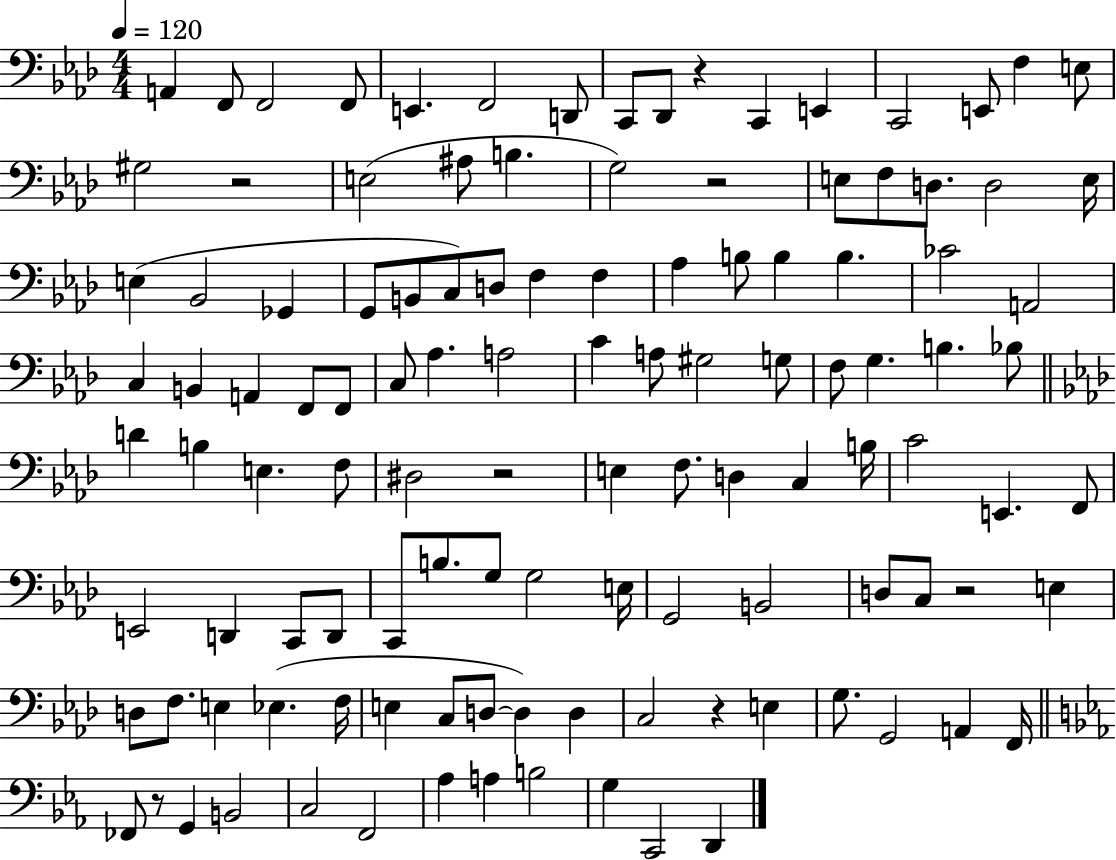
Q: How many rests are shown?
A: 7